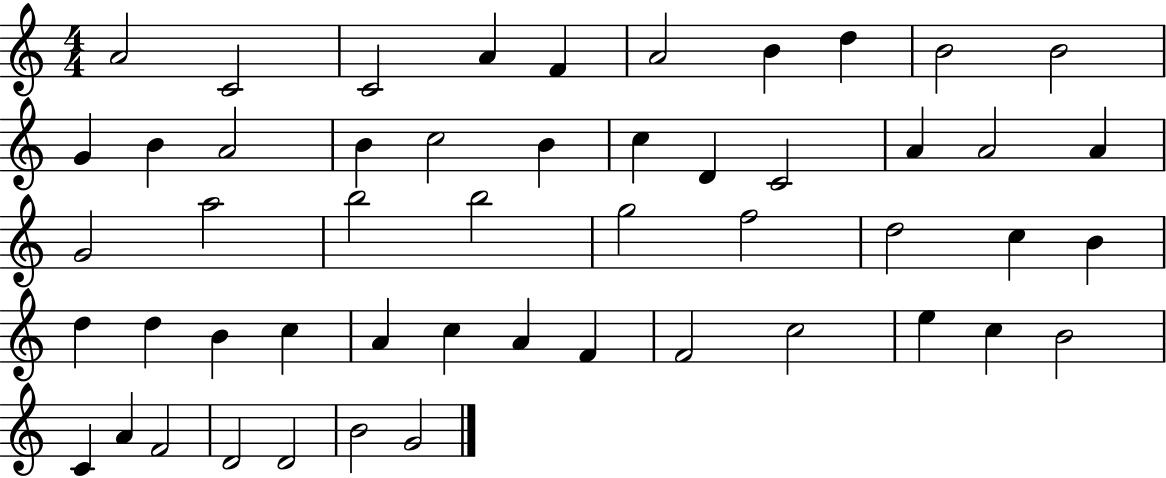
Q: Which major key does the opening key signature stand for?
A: C major